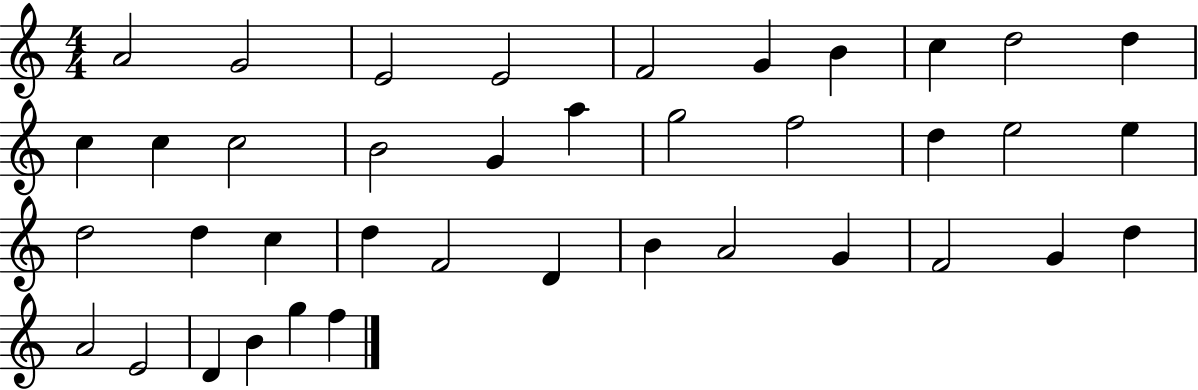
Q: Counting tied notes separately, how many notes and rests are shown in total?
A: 39